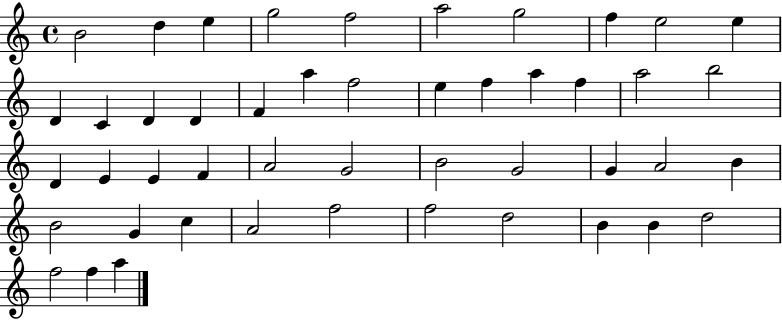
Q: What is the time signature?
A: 4/4